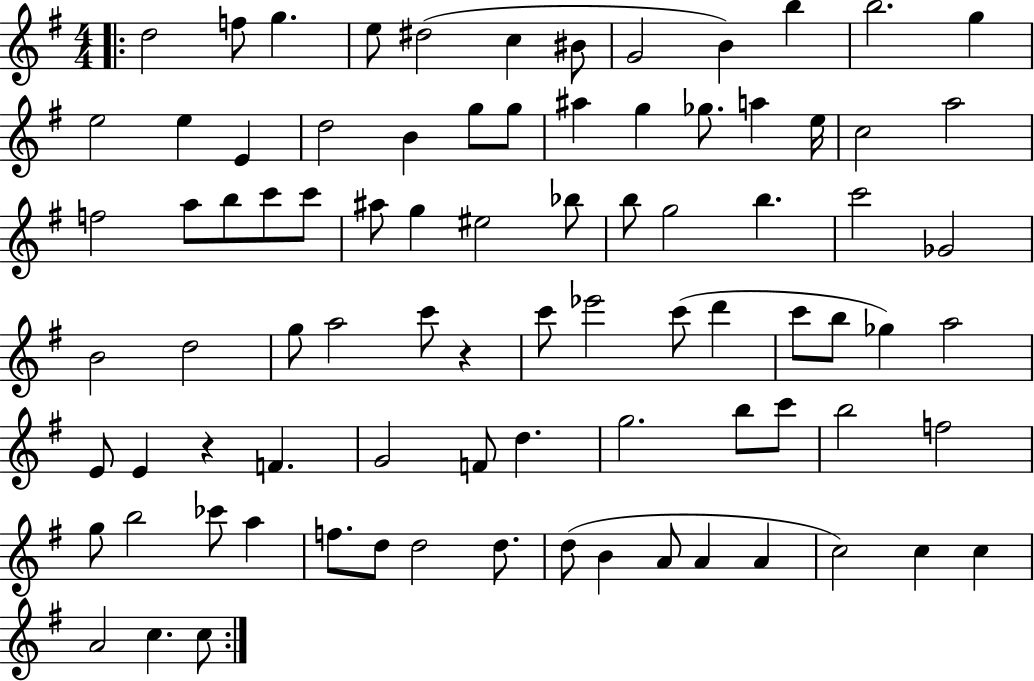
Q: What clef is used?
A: treble